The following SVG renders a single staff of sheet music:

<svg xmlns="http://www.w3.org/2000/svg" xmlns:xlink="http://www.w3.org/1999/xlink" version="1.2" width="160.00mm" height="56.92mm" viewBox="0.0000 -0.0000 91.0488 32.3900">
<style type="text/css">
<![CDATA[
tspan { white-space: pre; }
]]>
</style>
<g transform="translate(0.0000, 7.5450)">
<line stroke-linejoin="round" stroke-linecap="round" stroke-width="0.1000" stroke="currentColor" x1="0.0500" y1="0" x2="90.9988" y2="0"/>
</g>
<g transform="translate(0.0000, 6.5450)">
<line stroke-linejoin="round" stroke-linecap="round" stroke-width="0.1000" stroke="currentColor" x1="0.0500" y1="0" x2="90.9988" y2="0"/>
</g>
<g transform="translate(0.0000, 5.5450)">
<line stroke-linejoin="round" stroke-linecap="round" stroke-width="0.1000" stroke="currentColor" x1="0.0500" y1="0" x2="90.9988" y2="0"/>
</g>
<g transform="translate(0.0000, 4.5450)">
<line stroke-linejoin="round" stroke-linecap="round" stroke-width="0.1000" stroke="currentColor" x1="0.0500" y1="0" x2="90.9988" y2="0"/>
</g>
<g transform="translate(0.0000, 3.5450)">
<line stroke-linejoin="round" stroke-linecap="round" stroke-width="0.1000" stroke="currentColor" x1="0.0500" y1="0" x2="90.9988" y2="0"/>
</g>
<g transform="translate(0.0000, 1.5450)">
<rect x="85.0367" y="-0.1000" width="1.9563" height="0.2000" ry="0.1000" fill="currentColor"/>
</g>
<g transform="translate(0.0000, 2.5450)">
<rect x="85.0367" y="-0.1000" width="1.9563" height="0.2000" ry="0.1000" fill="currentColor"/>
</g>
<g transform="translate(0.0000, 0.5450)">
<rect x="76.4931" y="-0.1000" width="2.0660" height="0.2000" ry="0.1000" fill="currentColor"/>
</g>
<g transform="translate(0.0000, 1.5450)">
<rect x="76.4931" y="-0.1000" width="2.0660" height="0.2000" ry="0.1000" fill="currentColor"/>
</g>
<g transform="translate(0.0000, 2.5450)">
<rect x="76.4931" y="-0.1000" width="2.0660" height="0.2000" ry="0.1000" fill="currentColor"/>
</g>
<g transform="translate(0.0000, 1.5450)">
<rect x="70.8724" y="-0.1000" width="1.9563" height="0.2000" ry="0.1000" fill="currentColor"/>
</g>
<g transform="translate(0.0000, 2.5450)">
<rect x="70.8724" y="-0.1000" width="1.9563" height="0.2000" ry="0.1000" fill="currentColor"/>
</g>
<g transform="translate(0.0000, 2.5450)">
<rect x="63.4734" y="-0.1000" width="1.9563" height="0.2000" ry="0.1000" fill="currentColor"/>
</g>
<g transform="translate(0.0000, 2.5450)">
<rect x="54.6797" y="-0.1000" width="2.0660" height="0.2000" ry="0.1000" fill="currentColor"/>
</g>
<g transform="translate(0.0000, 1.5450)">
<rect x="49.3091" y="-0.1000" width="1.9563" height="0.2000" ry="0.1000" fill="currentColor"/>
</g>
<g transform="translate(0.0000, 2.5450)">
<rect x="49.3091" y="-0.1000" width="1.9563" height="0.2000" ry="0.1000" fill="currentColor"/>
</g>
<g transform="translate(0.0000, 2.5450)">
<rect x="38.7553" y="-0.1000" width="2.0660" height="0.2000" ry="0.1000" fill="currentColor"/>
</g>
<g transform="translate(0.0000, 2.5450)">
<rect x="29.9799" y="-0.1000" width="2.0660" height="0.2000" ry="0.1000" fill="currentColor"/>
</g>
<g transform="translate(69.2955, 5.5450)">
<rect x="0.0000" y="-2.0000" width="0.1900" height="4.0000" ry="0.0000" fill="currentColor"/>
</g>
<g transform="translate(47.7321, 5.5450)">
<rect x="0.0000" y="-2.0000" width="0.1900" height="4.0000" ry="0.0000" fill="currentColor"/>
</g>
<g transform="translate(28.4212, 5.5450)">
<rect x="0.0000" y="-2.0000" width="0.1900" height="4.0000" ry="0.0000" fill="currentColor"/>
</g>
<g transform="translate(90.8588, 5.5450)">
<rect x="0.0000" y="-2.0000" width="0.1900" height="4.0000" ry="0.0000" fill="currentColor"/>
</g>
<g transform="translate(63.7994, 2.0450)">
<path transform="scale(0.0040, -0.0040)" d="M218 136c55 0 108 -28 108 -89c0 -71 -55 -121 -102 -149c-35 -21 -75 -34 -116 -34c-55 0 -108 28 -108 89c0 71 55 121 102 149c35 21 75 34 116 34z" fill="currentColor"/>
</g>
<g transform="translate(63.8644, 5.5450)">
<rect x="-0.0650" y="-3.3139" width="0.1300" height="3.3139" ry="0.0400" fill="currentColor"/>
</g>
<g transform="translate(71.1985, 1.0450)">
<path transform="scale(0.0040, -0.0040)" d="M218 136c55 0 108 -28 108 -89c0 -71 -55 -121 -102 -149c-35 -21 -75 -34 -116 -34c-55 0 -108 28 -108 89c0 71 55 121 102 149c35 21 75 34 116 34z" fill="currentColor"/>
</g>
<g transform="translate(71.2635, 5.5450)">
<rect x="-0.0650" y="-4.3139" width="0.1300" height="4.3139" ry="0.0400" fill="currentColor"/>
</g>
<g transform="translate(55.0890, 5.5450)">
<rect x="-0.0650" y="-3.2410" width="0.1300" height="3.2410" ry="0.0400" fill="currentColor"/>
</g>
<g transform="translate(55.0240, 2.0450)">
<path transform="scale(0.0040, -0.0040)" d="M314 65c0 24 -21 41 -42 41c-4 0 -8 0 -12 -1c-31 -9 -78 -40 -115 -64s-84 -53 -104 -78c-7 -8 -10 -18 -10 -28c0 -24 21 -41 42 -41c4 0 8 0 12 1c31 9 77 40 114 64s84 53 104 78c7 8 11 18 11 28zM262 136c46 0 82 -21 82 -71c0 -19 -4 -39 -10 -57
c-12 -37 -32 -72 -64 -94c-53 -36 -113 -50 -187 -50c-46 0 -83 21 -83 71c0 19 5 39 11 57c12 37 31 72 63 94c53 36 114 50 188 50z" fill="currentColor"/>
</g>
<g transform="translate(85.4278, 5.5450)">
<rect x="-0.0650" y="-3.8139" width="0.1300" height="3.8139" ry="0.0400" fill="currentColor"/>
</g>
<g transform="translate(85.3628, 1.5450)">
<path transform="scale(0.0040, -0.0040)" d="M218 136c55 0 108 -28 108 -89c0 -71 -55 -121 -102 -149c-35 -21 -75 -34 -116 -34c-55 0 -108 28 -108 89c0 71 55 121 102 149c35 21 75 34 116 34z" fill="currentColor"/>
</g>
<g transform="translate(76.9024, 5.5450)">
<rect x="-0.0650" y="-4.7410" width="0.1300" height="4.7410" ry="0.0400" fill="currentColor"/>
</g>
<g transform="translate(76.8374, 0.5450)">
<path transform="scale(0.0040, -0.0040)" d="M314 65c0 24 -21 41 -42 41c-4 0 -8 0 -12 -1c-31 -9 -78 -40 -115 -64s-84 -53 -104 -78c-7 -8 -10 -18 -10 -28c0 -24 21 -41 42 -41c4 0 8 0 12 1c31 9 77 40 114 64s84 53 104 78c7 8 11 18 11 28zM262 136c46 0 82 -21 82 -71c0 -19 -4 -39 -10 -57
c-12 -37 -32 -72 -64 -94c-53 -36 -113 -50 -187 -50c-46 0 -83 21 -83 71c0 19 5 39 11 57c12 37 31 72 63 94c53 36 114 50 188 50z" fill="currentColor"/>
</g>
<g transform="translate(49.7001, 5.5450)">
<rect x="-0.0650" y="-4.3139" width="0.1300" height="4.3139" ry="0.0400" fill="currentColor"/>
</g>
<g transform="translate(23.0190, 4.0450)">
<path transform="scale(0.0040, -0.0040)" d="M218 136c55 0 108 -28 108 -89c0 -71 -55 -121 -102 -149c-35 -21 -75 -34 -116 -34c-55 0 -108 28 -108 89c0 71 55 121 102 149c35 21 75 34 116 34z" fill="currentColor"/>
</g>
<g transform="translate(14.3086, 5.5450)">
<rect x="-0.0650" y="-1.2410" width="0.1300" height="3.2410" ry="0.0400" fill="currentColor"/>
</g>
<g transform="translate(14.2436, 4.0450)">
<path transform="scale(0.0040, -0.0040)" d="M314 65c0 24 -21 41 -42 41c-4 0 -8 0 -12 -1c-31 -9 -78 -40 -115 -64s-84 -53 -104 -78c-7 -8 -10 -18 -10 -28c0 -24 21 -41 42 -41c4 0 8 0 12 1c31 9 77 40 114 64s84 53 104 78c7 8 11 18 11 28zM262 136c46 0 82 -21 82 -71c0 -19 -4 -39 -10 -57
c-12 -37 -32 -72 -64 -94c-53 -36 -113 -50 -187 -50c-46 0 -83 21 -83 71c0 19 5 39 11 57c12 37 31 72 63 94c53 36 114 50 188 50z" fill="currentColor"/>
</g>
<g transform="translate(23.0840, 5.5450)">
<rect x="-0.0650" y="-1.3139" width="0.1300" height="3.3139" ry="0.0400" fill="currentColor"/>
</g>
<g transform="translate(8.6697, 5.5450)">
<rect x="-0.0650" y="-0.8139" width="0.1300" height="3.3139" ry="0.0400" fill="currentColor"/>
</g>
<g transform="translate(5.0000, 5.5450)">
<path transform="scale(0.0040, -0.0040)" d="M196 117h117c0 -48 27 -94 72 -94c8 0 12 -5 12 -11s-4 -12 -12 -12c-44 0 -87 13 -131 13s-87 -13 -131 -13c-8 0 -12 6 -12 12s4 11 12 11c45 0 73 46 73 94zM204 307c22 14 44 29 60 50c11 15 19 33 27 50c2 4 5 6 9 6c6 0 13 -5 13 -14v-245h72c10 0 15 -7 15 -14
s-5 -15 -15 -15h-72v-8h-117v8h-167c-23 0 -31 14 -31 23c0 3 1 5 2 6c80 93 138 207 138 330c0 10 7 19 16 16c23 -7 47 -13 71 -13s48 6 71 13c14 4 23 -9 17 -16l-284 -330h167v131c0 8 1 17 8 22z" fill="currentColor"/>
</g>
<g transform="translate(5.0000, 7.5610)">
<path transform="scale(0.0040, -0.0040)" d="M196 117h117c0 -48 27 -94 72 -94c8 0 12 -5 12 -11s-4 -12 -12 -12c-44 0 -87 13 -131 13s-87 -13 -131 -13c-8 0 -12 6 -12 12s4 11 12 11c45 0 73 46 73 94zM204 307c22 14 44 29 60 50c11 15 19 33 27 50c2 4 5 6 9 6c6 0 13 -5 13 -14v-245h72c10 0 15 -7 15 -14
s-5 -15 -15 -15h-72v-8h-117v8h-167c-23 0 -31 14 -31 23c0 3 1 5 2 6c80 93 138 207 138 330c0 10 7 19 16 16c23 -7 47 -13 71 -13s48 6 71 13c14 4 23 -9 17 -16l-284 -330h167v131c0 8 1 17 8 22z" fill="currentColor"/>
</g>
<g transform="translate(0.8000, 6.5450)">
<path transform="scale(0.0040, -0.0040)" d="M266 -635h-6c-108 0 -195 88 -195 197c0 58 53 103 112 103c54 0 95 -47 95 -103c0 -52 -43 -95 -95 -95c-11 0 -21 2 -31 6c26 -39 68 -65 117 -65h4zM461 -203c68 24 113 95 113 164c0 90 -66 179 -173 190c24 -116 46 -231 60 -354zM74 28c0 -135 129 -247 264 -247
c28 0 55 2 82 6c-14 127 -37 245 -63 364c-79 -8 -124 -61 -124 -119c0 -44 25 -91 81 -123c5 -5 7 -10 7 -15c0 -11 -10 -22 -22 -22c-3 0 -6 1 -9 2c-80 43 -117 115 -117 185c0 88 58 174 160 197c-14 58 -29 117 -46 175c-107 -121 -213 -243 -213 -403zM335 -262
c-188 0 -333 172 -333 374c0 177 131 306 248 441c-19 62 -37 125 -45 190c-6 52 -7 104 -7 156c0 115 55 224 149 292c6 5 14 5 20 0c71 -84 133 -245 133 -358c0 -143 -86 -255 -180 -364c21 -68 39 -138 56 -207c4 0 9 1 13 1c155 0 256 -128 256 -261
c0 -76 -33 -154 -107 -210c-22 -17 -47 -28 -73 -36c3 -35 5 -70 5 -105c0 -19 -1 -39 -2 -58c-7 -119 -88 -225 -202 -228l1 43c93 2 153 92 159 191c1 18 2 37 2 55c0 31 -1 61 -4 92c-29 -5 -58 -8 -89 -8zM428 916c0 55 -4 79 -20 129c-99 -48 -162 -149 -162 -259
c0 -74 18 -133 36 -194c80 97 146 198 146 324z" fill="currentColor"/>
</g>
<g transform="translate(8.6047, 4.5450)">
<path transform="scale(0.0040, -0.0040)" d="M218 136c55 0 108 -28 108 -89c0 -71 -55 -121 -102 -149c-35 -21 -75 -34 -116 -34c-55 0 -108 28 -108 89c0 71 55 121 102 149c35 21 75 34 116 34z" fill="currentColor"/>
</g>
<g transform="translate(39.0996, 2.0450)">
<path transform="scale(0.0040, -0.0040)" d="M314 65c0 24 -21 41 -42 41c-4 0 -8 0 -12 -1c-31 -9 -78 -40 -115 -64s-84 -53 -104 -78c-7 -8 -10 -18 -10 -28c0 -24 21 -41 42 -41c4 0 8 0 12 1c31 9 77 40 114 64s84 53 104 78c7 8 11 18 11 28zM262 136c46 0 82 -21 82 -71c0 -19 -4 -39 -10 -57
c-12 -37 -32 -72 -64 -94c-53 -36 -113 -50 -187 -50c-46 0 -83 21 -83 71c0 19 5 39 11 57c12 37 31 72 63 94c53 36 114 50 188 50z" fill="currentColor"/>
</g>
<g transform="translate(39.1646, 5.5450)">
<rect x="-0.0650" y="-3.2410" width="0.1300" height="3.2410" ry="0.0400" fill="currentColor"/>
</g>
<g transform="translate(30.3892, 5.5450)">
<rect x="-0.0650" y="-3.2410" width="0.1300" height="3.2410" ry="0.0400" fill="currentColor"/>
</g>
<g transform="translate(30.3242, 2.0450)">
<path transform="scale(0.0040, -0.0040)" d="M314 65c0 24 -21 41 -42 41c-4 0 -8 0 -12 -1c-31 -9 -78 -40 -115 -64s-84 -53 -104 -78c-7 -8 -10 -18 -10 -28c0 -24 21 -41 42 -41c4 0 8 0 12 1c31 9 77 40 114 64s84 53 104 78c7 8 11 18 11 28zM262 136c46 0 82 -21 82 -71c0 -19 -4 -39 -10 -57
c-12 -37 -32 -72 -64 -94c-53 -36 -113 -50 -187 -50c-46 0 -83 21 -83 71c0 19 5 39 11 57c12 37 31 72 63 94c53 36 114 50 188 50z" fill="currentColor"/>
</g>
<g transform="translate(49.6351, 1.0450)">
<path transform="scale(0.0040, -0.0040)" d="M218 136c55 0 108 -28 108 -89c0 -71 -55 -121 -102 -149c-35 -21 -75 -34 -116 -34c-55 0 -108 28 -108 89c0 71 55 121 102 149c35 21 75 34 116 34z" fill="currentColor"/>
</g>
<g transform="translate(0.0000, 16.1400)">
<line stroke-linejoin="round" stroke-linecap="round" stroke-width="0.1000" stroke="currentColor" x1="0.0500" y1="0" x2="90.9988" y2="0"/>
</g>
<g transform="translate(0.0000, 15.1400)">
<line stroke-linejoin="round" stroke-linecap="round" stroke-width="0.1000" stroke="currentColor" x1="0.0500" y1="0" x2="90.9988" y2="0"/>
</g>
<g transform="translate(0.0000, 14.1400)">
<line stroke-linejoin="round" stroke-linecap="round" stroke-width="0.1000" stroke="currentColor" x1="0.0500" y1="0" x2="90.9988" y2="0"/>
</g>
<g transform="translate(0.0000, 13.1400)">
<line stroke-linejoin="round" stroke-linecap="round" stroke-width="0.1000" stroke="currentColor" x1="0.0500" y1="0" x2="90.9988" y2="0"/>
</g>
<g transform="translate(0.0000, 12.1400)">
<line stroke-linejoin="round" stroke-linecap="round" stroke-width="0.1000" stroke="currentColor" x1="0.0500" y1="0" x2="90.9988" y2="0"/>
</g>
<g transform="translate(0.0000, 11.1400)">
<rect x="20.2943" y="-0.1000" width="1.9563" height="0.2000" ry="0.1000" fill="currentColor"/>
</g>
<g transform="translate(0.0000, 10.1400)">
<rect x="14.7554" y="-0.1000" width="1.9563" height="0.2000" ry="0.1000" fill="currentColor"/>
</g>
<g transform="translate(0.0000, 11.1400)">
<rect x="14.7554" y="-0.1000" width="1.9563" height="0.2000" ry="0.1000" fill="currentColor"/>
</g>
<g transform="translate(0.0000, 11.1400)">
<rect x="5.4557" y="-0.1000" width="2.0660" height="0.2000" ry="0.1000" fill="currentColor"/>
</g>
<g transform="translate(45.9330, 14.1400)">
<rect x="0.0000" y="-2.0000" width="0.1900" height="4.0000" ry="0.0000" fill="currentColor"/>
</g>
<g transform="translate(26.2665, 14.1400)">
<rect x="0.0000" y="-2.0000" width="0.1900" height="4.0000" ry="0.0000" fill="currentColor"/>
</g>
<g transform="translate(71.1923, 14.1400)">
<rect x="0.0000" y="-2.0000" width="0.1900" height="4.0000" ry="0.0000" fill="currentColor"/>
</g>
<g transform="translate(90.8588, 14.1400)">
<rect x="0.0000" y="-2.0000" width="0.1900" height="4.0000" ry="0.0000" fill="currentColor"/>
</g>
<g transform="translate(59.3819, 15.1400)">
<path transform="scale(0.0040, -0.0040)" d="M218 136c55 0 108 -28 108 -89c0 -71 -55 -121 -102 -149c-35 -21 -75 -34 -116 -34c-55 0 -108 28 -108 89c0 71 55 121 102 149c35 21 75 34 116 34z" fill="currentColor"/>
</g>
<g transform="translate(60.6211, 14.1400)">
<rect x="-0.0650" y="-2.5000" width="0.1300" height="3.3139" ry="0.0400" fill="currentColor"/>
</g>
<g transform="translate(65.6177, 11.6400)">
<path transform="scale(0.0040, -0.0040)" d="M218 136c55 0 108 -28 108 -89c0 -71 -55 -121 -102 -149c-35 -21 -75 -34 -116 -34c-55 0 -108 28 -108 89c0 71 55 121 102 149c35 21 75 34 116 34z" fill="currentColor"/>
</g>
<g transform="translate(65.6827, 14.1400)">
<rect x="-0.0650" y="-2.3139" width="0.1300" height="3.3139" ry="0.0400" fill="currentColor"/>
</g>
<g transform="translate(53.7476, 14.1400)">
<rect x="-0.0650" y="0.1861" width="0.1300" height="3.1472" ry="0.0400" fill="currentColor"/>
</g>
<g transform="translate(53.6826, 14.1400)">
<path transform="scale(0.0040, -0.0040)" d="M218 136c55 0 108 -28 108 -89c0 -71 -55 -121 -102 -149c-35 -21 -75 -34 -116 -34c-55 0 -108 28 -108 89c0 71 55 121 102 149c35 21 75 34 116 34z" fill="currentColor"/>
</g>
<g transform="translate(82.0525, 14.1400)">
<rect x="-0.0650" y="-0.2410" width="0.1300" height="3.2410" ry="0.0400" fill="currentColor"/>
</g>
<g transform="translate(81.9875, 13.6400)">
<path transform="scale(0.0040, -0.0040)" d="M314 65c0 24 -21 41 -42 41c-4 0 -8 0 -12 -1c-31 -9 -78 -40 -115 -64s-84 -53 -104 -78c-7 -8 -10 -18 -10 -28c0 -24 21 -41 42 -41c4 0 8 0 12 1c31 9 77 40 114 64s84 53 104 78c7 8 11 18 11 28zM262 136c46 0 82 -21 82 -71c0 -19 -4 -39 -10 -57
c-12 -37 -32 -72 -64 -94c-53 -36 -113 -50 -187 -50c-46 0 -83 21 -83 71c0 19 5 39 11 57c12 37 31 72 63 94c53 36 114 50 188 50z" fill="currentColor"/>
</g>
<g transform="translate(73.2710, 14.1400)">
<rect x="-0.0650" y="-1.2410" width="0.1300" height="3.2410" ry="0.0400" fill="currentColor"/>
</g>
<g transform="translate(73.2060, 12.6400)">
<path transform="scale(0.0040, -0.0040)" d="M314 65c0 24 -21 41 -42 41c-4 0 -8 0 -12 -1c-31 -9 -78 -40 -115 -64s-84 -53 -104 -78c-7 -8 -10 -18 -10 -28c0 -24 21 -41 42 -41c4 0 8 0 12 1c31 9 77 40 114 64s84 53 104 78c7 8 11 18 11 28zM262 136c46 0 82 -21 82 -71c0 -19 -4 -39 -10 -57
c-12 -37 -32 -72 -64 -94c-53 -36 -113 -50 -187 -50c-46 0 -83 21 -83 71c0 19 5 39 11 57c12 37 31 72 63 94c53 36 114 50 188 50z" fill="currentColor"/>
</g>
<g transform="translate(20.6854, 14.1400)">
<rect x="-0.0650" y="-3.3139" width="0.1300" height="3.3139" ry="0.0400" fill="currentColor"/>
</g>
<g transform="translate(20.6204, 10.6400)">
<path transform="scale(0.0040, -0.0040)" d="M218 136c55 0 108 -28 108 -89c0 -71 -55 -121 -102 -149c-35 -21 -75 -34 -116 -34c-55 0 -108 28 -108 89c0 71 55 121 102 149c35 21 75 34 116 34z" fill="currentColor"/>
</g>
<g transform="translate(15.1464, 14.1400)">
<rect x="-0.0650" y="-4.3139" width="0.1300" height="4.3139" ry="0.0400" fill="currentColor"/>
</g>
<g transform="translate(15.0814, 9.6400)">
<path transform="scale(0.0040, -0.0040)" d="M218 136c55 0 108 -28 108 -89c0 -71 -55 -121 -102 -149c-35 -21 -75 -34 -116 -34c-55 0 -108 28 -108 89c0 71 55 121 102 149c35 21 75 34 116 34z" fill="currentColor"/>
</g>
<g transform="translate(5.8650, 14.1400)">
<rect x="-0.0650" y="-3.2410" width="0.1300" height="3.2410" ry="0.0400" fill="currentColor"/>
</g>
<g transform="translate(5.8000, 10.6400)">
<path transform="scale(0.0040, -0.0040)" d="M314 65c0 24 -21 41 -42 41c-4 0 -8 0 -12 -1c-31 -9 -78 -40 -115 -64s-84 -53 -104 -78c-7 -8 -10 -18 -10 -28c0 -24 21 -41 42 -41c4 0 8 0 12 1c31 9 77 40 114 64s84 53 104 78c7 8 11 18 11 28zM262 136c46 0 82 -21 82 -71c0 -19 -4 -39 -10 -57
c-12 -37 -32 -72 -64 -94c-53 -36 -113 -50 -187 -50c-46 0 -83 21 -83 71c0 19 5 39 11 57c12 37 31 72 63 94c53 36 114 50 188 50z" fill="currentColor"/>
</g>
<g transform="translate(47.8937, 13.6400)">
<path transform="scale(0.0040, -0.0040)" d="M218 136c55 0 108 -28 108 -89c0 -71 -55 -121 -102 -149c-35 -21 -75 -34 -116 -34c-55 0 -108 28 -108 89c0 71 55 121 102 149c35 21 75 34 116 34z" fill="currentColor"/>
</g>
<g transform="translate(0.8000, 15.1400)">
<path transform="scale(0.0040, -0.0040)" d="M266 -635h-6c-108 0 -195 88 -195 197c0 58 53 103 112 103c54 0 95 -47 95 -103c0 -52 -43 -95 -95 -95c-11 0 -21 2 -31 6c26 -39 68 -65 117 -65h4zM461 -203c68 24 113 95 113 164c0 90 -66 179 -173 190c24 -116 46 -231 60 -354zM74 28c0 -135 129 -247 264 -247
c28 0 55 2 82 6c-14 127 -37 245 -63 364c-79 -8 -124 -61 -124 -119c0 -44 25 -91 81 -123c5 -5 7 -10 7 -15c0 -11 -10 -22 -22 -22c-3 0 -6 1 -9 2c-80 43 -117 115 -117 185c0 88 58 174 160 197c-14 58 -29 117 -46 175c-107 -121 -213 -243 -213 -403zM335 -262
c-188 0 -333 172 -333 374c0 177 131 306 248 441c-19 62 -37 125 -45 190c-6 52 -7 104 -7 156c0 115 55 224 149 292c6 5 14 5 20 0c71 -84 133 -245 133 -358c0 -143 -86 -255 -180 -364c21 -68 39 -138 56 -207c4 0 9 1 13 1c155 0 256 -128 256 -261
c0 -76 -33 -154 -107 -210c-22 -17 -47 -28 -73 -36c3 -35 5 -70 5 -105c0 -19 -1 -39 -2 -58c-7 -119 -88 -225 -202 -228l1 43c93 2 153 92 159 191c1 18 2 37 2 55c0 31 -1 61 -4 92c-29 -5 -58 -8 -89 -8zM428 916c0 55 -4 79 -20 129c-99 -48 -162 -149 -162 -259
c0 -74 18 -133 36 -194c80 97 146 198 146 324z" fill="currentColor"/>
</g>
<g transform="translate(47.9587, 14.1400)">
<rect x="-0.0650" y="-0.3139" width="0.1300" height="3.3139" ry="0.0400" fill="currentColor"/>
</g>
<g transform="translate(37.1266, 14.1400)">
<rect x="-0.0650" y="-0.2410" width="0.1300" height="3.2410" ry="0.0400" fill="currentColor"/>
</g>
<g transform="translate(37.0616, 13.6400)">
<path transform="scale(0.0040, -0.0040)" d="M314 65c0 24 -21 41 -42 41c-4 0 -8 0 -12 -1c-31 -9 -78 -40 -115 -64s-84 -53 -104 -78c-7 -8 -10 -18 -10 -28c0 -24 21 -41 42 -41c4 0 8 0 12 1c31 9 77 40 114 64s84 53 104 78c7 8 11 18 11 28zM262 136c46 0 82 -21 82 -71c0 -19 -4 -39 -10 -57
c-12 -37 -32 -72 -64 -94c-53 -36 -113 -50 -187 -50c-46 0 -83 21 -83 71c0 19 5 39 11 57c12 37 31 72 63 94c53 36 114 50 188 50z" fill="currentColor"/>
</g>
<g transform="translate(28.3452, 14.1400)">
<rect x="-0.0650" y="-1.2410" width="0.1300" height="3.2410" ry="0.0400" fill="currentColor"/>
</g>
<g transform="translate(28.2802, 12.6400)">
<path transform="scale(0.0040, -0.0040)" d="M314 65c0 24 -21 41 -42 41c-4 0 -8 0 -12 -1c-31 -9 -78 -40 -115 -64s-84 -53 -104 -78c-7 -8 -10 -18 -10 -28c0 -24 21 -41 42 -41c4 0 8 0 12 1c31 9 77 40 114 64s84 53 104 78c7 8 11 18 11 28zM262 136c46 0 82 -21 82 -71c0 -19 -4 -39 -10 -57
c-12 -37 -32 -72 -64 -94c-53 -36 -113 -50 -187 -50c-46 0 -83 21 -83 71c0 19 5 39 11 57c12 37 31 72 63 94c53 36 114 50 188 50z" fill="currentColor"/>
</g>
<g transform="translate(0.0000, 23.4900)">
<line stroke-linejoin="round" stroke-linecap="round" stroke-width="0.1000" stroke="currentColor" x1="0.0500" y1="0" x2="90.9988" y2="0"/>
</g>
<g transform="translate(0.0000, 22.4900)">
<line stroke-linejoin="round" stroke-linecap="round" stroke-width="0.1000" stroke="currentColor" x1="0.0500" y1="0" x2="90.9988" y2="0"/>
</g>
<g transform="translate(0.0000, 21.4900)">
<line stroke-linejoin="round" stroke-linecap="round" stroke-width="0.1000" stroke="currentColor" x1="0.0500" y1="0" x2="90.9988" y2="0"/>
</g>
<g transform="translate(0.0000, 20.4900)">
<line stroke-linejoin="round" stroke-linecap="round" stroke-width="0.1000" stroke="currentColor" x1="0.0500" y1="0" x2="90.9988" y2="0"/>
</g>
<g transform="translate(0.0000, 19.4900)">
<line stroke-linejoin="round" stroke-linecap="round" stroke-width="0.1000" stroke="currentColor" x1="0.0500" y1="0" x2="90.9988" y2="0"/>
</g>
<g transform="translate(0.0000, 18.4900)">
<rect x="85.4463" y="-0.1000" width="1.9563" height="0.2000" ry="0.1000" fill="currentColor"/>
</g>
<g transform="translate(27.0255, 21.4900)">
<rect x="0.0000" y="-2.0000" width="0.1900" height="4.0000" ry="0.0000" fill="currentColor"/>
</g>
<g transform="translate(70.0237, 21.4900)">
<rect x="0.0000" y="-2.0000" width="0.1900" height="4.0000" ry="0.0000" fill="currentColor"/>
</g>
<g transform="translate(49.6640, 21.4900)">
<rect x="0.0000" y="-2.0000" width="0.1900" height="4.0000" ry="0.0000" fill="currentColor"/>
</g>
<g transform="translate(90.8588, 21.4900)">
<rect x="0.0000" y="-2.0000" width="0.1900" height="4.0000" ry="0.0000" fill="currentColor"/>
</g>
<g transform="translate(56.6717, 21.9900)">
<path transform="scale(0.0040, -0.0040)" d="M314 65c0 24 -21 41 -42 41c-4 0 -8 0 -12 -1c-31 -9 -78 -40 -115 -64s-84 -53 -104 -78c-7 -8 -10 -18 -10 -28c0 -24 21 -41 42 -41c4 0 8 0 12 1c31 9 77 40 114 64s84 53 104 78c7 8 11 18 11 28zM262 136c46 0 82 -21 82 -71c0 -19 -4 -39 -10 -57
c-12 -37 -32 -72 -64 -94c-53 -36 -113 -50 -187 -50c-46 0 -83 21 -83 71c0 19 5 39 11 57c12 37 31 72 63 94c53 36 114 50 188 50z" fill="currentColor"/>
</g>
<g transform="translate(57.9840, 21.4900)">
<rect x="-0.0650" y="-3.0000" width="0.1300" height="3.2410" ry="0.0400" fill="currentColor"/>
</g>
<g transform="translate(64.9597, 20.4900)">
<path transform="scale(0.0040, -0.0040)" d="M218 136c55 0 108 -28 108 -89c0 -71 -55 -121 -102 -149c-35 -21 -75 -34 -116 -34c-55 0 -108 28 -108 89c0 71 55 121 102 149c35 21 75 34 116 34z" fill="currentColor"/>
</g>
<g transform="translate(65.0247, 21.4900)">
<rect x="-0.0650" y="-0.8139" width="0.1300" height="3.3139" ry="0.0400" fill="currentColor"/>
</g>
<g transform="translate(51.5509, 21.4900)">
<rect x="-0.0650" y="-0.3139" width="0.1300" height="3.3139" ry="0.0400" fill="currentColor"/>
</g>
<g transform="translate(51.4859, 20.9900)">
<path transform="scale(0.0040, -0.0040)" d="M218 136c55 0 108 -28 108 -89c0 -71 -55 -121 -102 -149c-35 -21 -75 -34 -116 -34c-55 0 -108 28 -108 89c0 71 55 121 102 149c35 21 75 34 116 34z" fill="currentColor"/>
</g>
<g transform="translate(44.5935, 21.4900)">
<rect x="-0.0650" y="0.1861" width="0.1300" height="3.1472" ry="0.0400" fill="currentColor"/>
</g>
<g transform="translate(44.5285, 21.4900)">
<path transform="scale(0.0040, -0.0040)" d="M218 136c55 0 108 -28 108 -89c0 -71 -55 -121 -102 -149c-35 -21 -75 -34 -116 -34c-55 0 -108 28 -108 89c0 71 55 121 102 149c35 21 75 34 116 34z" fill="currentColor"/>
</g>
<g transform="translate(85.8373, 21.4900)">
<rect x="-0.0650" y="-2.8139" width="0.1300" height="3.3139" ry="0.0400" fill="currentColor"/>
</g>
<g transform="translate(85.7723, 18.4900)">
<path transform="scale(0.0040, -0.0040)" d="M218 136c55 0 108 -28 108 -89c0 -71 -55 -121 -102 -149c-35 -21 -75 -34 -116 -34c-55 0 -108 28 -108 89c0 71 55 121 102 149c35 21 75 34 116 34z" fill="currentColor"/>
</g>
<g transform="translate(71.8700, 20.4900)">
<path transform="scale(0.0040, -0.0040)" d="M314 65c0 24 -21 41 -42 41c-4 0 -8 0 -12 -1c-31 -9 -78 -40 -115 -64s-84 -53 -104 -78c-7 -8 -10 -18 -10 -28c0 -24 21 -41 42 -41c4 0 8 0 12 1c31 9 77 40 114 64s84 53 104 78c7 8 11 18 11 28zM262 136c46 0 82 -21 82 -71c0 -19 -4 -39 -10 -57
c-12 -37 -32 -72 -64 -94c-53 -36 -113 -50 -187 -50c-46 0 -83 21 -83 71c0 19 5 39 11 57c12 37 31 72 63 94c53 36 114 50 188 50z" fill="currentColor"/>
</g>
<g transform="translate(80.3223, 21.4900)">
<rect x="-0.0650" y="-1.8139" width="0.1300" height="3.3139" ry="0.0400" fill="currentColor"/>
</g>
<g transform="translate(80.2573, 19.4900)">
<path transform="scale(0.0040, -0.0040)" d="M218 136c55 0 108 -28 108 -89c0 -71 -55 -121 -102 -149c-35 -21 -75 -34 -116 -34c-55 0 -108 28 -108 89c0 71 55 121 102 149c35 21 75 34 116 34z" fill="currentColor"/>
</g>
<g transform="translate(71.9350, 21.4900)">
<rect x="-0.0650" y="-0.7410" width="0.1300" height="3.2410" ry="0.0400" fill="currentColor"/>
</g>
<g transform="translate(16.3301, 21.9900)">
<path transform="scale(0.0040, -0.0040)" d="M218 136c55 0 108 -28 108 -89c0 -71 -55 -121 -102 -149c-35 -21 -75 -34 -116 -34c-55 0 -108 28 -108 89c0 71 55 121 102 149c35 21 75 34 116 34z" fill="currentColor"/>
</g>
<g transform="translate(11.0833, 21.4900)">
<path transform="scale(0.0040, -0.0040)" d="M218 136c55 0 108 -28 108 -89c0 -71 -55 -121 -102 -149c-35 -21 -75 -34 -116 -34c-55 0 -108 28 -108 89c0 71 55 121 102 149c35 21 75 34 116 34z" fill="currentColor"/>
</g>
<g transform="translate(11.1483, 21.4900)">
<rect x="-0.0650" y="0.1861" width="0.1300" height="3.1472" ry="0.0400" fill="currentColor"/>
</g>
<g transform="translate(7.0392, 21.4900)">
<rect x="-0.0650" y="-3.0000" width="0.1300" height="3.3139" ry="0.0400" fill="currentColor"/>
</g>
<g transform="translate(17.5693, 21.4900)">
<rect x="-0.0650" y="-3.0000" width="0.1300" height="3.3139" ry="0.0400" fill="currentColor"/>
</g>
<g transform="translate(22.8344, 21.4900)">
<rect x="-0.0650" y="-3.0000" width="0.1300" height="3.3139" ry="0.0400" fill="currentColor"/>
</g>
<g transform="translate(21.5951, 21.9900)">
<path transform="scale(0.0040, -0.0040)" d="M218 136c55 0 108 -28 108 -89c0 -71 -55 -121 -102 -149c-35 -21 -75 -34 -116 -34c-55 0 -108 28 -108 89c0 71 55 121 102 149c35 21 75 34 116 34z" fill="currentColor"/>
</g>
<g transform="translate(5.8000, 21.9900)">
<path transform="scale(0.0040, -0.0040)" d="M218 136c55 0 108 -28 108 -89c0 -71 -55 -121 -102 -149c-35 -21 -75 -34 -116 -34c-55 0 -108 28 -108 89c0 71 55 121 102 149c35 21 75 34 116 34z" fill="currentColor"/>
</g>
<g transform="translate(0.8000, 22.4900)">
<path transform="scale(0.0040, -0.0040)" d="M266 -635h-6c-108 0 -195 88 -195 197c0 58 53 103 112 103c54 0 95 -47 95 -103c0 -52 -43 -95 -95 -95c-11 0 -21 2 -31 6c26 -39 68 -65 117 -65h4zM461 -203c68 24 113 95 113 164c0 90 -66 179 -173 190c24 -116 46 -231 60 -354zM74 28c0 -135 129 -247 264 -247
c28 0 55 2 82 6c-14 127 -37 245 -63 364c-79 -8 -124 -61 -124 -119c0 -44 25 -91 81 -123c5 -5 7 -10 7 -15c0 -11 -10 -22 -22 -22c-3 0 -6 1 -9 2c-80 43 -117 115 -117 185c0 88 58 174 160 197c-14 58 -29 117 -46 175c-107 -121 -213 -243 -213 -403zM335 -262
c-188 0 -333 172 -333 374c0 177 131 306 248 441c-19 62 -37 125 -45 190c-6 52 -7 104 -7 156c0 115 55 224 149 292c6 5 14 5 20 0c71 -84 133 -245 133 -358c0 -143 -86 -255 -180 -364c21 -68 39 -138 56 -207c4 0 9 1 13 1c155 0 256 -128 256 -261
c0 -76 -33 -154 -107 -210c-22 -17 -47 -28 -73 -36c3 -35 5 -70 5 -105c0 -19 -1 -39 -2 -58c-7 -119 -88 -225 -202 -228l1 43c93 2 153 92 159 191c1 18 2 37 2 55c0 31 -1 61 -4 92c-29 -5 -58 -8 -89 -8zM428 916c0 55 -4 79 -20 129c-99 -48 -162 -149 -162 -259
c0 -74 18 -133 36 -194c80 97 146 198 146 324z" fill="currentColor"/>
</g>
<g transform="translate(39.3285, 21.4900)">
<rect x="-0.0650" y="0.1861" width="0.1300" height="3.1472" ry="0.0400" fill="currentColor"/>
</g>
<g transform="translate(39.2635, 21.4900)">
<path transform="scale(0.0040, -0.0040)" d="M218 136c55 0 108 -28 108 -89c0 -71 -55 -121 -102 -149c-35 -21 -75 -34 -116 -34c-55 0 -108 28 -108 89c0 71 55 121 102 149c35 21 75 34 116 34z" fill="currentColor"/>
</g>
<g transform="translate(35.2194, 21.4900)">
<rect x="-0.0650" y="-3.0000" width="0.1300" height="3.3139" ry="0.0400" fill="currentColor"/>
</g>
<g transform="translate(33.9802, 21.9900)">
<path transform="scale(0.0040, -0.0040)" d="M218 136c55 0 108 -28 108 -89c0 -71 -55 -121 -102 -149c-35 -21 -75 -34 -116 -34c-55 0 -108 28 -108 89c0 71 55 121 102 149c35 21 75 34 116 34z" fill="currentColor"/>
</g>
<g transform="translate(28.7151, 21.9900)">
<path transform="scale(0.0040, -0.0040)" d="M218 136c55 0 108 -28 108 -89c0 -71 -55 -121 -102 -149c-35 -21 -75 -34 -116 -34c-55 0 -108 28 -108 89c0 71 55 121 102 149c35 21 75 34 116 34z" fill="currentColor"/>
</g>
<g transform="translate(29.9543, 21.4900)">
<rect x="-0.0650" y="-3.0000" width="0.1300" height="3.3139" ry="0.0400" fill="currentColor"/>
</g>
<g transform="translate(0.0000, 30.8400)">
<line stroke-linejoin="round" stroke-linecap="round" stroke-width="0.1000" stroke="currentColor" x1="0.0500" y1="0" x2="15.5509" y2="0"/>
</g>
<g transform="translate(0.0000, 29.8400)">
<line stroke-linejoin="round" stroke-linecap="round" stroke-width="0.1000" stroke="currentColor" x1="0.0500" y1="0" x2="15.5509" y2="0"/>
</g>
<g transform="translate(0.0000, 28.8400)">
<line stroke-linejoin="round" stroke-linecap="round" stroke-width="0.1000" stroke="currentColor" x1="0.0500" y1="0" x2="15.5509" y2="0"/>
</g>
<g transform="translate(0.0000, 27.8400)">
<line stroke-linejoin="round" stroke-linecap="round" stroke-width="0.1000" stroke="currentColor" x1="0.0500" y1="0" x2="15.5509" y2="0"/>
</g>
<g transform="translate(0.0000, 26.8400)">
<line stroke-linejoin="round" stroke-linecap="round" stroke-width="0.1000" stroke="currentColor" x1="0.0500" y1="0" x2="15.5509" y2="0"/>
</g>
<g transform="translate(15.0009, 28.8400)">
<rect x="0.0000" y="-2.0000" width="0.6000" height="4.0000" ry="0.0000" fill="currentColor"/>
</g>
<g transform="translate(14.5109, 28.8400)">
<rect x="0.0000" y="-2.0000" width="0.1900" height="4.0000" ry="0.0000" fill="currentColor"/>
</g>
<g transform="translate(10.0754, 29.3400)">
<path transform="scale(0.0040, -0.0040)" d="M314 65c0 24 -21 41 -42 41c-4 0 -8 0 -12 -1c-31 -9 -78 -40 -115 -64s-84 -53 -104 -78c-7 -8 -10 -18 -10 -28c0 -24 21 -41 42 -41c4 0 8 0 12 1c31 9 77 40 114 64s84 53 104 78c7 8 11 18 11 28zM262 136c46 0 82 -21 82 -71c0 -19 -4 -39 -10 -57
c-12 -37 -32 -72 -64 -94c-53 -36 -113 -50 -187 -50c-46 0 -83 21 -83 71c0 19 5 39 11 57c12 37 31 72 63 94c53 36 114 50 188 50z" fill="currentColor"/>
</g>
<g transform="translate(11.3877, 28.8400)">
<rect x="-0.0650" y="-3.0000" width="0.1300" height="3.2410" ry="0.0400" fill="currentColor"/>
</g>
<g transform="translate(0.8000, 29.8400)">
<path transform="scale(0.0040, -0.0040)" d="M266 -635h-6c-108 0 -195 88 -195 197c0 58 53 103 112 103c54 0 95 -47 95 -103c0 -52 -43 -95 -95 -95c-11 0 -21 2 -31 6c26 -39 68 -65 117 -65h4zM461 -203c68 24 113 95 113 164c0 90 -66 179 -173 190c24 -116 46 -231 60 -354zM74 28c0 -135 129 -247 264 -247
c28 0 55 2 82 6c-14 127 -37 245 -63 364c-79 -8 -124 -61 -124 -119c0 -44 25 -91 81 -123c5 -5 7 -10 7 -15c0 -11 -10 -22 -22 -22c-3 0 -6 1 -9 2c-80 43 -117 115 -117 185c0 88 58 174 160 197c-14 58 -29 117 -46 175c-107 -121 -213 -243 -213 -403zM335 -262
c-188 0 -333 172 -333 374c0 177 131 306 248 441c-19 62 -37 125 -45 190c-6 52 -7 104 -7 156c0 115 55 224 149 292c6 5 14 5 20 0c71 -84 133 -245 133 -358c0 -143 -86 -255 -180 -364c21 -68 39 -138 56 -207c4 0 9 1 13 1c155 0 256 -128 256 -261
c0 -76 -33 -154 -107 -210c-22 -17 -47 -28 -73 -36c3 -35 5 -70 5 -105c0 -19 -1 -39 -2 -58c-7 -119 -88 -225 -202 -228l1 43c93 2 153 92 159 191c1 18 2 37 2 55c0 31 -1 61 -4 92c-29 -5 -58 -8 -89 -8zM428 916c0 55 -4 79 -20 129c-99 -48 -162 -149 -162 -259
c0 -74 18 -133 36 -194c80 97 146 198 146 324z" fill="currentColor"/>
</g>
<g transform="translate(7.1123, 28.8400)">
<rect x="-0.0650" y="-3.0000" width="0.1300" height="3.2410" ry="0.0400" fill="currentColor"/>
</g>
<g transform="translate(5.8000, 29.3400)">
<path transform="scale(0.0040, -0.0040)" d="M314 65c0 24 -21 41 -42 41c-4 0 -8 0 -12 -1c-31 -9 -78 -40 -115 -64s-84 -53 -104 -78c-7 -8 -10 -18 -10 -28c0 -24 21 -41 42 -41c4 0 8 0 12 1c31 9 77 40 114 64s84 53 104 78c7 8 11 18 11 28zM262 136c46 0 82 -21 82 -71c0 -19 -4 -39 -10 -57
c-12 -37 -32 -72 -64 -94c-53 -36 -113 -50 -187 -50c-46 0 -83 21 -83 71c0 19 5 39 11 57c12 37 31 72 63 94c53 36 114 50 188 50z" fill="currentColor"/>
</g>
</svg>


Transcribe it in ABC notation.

X:1
T:
M:4/4
L:1/8
K:C
d2 e4 e2 | b4 b4 | d'2 b4 b2 | d'2 e'4 c'2 |
b4 d'2 b2 | e4 c4 | c2 B2 G2 g2 | e4 c4 |
A2 B2 A2 A2 | A2 A2 B2 B2 | c2 A4 d2 | d4 f2 a2 |
A4 A4 |]